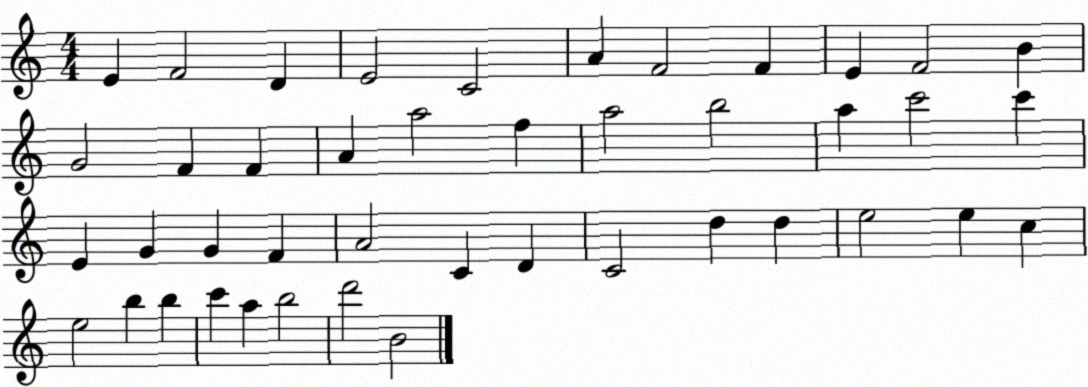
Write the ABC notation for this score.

X:1
T:
M:4/4
L:1/8
K:C
E2 F4 D2 | E4 C4 | A2 F4 F2 | E2 F4 B2 |
G4 F2 F2 | A2 a4 f2 | a4 b4 | a2 c'4 c'2 |
E2 G2 G2 F2 | A4 C2 D2 | C4 d2 d2 | e4 e2 c2 |
e4 b2 b2 | c'2 a2 b4 | d'4 B4 |]